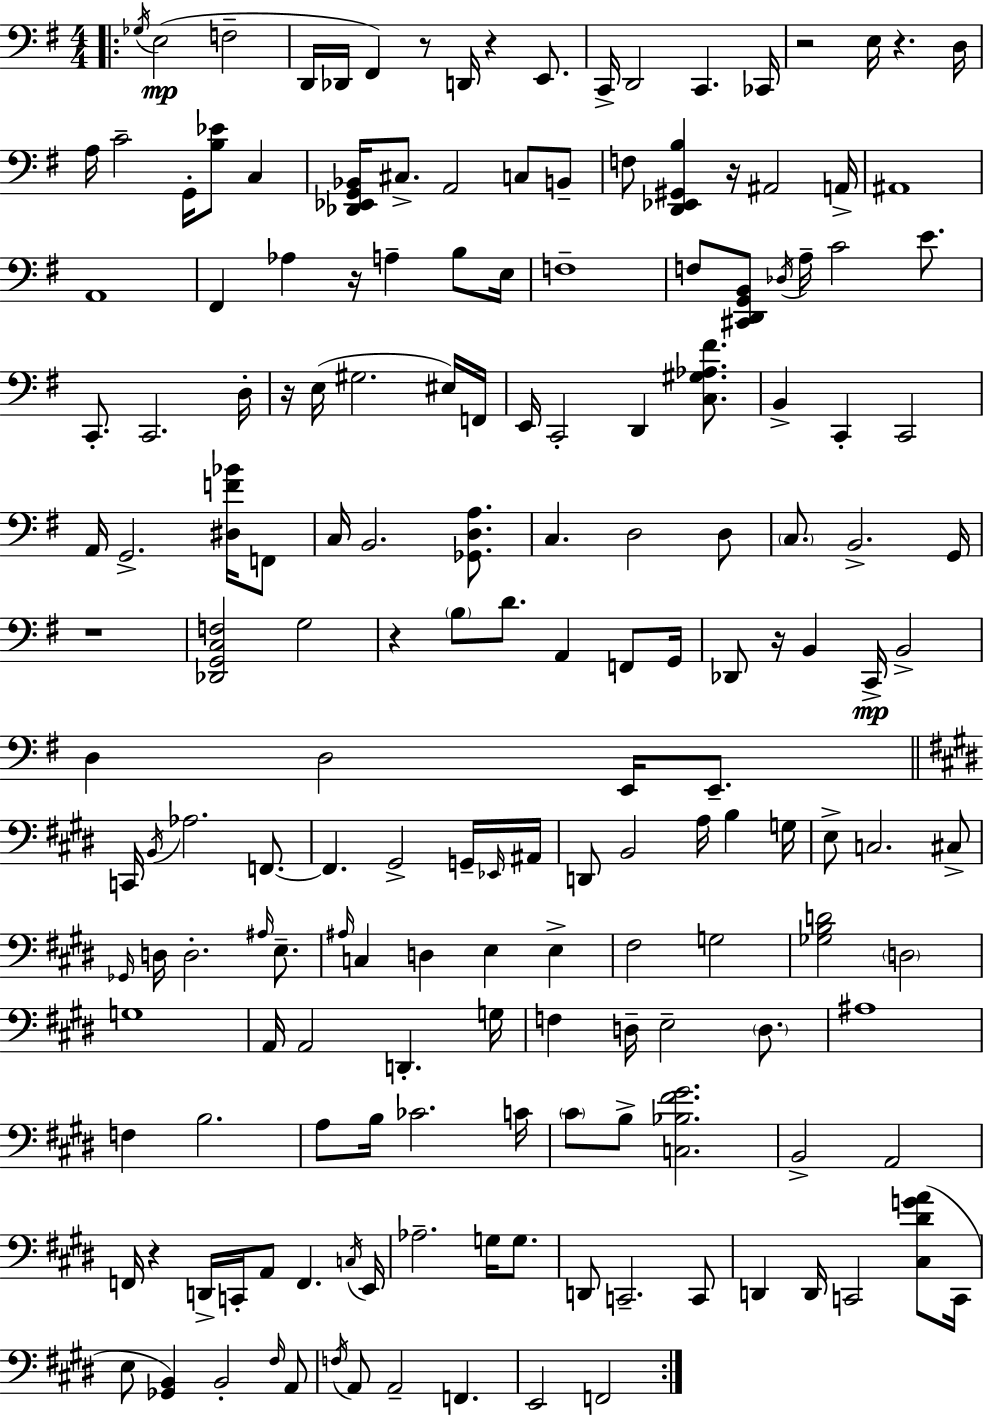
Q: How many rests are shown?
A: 11